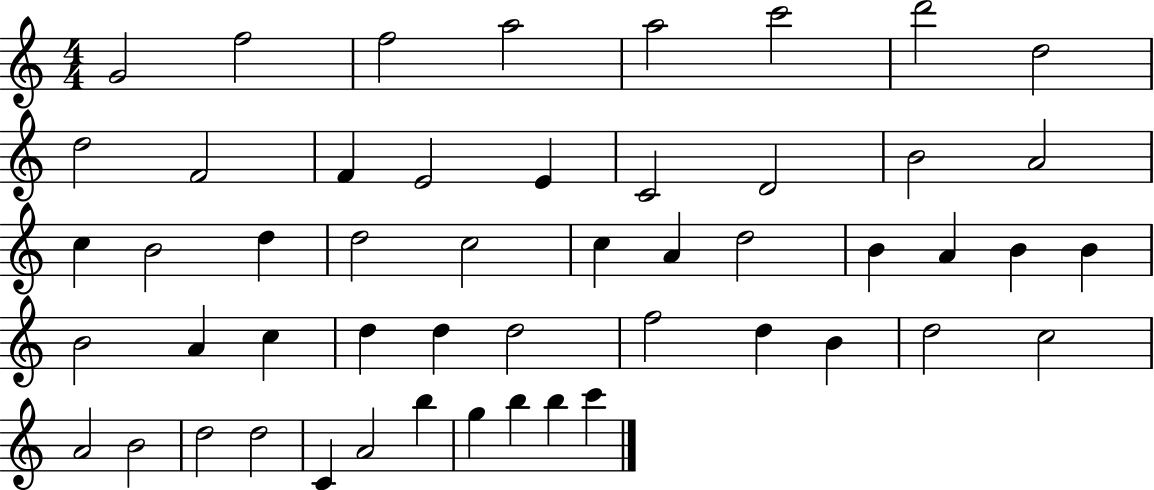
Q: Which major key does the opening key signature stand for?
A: C major